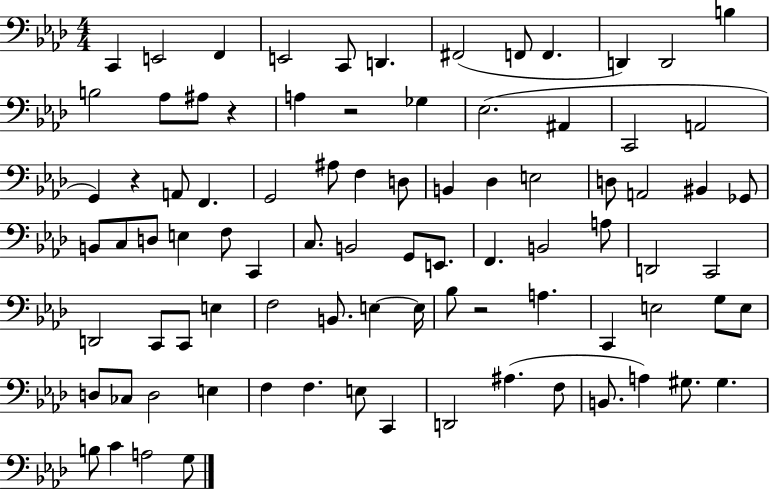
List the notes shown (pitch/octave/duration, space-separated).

C2/q E2/h F2/q E2/h C2/e D2/q. F#2/h F2/e F2/q. D2/q D2/h B3/q B3/h Ab3/e A#3/e R/q A3/q R/h Gb3/q Eb3/h. A#2/q C2/h A2/h G2/q R/q A2/e F2/q. G2/h A#3/e F3/q D3/e B2/q Db3/q E3/h D3/e A2/h B#2/q Gb2/e B2/e C3/e D3/e E3/q F3/e C2/q C3/e. B2/h G2/e E2/e. F2/q. B2/h A3/e D2/h C2/h D2/h C2/e C2/e E3/q F3/h B2/e. E3/q E3/s Bb3/e R/h A3/q. C2/q E3/h G3/e E3/e D3/e Cb3/e D3/h E3/q F3/q F3/q. E3/e C2/q D2/h A#3/q. F3/e B2/e. A3/q G#3/e. G#3/q. B3/e C4/q A3/h G3/e